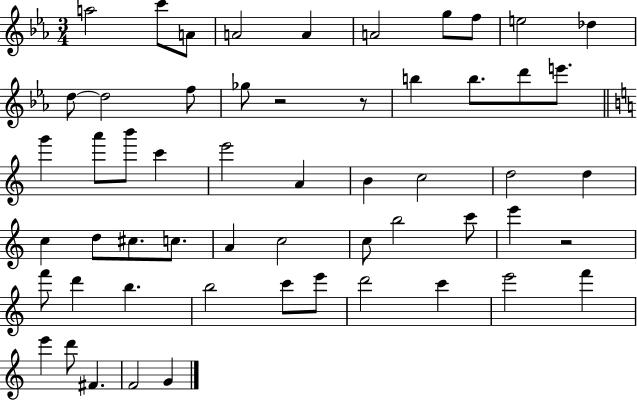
{
  \clef treble
  \numericTimeSignature
  \time 3/4
  \key ees \major
  a''2 c'''8 a'8 | a'2 a'4 | a'2 g''8 f''8 | e''2 des''4 | \break d''8~ d''2 f''8 | ges''8 r2 r8 | b''4 b''8. d'''8 e'''8. | \bar "||" \break \key a \minor g'''4 a'''8 b'''8 c'''4 | e'''2 a'4 | b'4 c''2 | d''2 d''4 | \break c''4 d''8 cis''8. c''8. | a'4 c''2 | c''8 b''2 c'''8 | e'''4 r2 | \break f'''8 d'''4 b''4. | b''2 c'''8 e'''8 | d'''2 c'''4 | e'''2 f'''4 | \break e'''4 d'''8 fis'4. | f'2 g'4 | \bar "|."
}